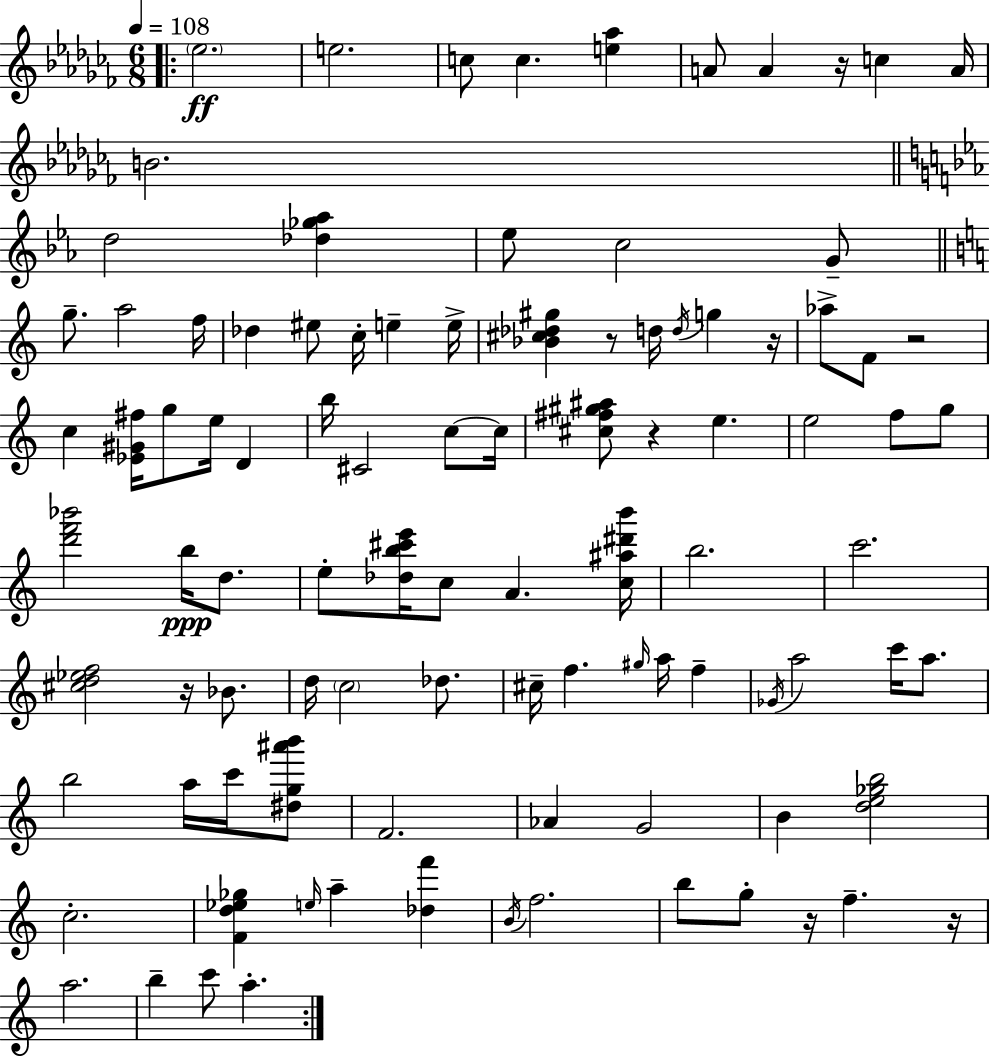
{
  \clef treble
  \numericTimeSignature
  \time 6/8
  \key aes \minor
  \tempo 4 = 108
  \repeat volta 2 { \bar ".|:" \parenthesize ees''2.\ff | e''2. | c''8 c''4. <e'' aes''>4 | a'8 a'4 r16 c''4 a'16 | \break b'2. | \bar "||" \break \key ees \major d''2 <des'' ges'' aes''>4 | ees''8 c''2 g'8-- | \bar "||" \break \key c \major g''8.-- a''2 f''16 | des''4 eis''8 c''16-. e''4-- e''16-> | <bes' cis'' des'' gis''>4 r8 d''16 \acciaccatura { d''16 } g''4 r16 | aes''8-> f'8 r2 | \break c''4 <ees' gis' fis''>16 g''8 e''16 d'4 | b''16 cis'2 c''8~ c''16 | <cis'' fis'' gis'' ais''>8 r4 e''4. | e''2 f''8 g''8 | \break <d''' f''' bes'''>2 b''16\ppp d''8. | e''8-. <des'' b'' cis''' e'''>16 c''8 a'4. <c'' ais'' dis''' b'''>16 | b''2. | c'''2. | \break <cis'' d'' ees'' f''>2 r16 bes'8. | d''16 \parenthesize c''2 des''8. | cis''16-- f''4. \grace { gis''16 } a''16 f''4-- | \acciaccatura { ges'16 } a''2 c'''16 a''8. | \break b''2 a''16 c'''16 <dis'' g'' ais''' b'''>8 | f'2. | aes'4 g'2 | b'4 <d'' e'' ges'' b''>2 | \break c''2.-. | <f' d'' ees'' ges''>4 \grace { e''16 } a''4-- <des'' f'''>4 | \acciaccatura { b'16 } f''2. | b''8 g''8-. r16 f''4.-- r16 | \break a''2. | b''4-- c'''8 a''4.-. | }
}